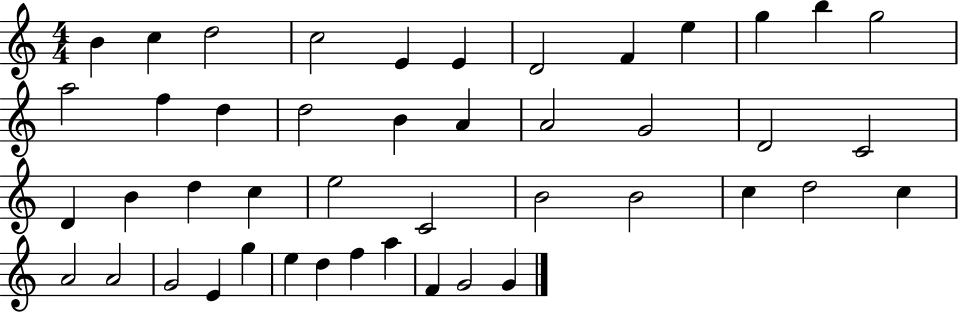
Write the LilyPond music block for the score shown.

{
  \clef treble
  \numericTimeSignature
  \time 4/4
  \key c \major
  b'4 c''4 d''2 | c''2 e'4 e'4 | d'2 f'4 e''4 | g''4 b''4 g''2 | \break a''2 f''4 d''4 | d''2 b'4 a'4 | a'2 g'2 | d'2 c'2 | \break d'4 b'4 d''4 c''4 | e''2 c'2 | b'2 b'2 | c''4 d''2 c''4 | \break a'2 a'2 | g'2 e'4 g''4 | e''4 d''4 f''4 a''4 | f'4 g'2 g'4 | \break \bar "|."
}